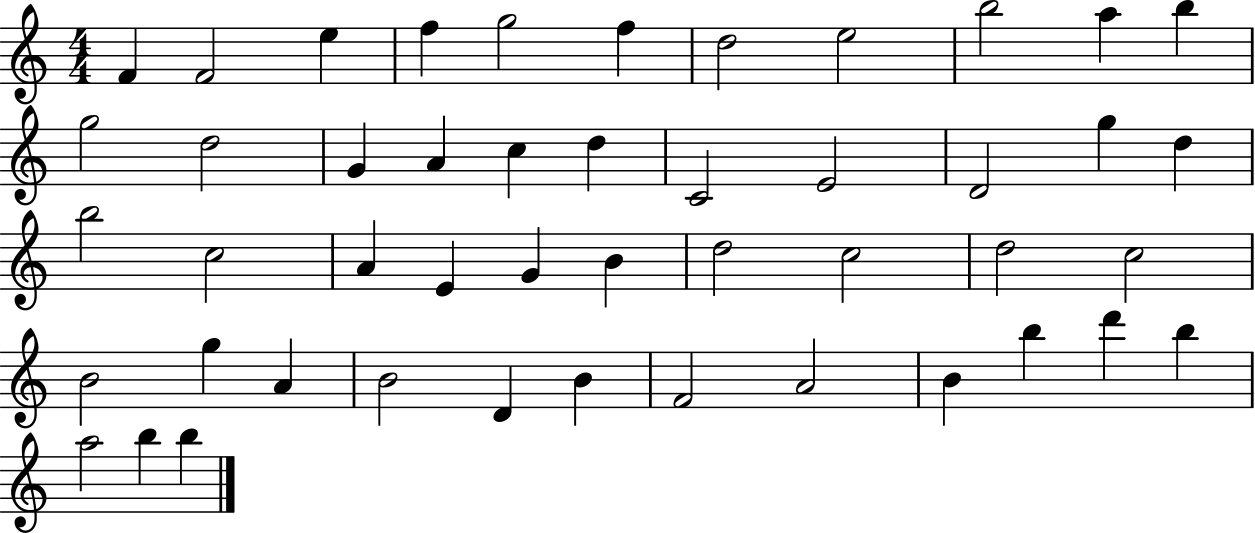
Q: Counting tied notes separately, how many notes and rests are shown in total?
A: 47